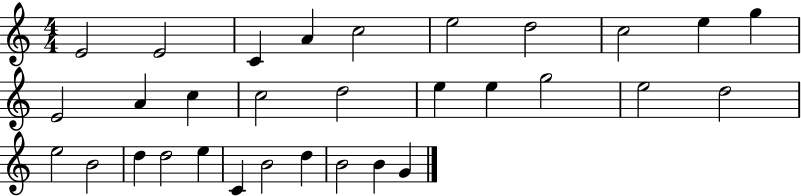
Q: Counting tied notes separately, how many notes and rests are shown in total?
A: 31